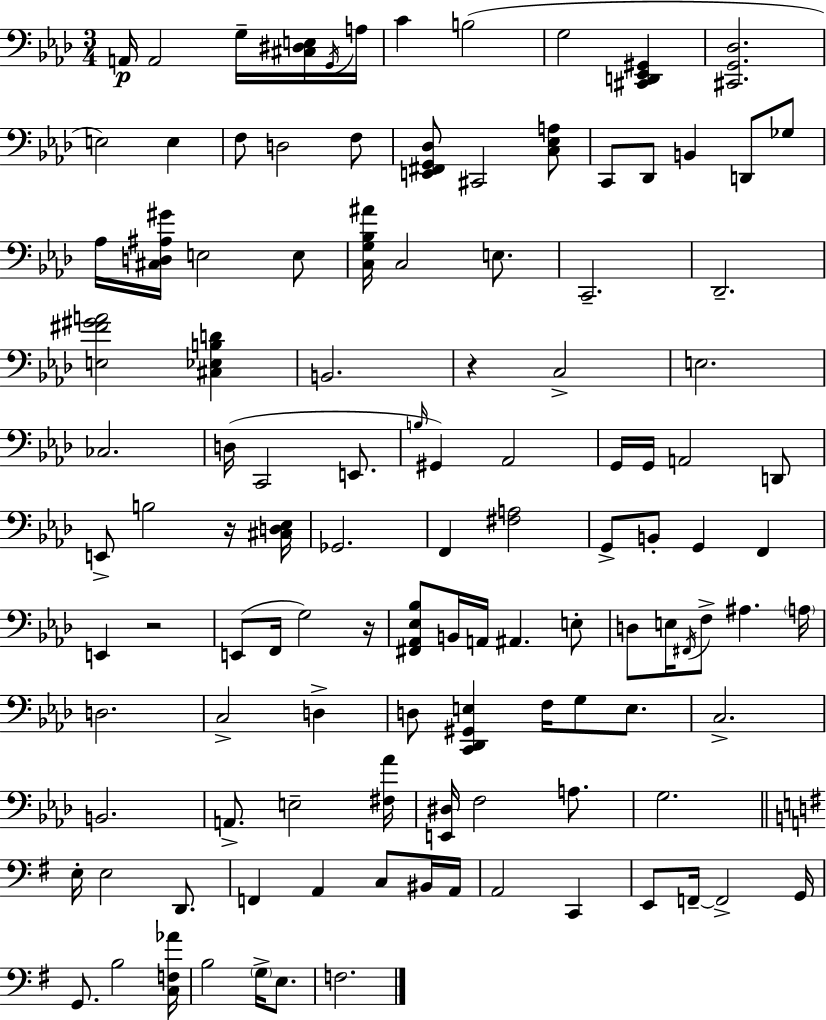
A2/s A2/h G3/s [C#3,D#3,E3]/s {G2/s} A3/s C4/q B3/h G3/h [C#2,D2,Eb2,G#2]/q [C#2,G2,Db3]/h. E3/h E3/q F3/e D3/h F3/e [E2,F#2,G2,Db3]/e C#2/h [C3,Eb3,A3]/e C2/e Db2/e B2/q D2/e Gb3/e Ab3/s [C#3,D3,A#3,G#4]/s E3/h E3/e [C3,G3,Bb3,A#4]/s C3/h E3/e. C2/h. Db2/h. [E3,F#4,G#4,A4]/h [C#3,Eb3,B3,D4]/q B2/h. R/q C3/h E3/h. Cb3/h. D3/s C2/h E2/e. {B3/s} G#2/q Ab2/h G2/s G2/s A2/h D2/e E2/e B3/h R/s [C#3,D3,Eb3]/s Gb2/h. F2/q [F#3,A3]/h G2/e B2/e G2/q F2/q E2/q R/h E2/e F2/s G3/h R/s [F#2,Ab2,Eb3,Bb3]/e B2/s A2/s A#2/q. E3/e D3/e E3/s {F#2/s} F3/e A#3/q. A3/s D3/h. C3/h D3/q D3/e [C2,Db2,G#2,E3]/q F3/s G3/e E3/e. C3/h. B2/h. A2/e. E3/h [F#3,Ab4]/s [E2,D#3]/s F3/h A3/e. G3/h. E3/s E3/h D2/e. F2/q A2/q C3/e B#2/s A2/s A2/h C2/q E2/e F2/s F2/h G2/s G2/e. B3/h [C3,F3,Ab4]/s B3/h G3/s E3/e. F3/h.